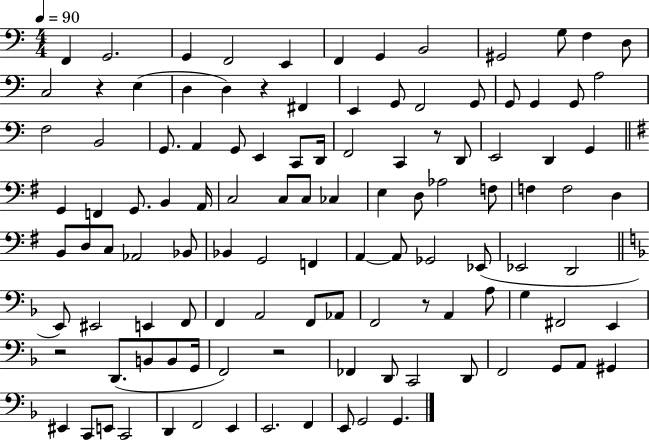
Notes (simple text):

F2/q G2/h. G2/q F2/h E2/q F2/q G2/q B2/h G#2/h G3/e F3/q D3/e C3/h R/q E3/q D3/q D3/q R/q F#2/q E2/q G2/e F2/h G2/e G2/e G2/q G2/e A3/h F3/h B2/h G2/e. A2/q G2/e E2/q C2/e D2/s F2/h C2/q R/e D2/e E2/h D2/q G2/q G2/q F2/q G2/e. B2/q A2/s C3/h C3/e C3/e Cb3/q E3/q D3/e Ab3/h F3/e F3/q F3/h D3/q B2/e D3/e C3/e Ab2/h Bb2/e Bb2/q G2/h F2/q A2/q A2/e Gb2/h Eb2/e Eb2/h D2/h E2/e E#2/h E2/q F2/e F2/q A2/h F2/e Ab2/e F2/h R/e A2/q A3/e G3/q F#2/h E2/q R/h D2/e. B2/e B2/e G2/s F2/h R/h Fb2/q D2/e C2/h D2/e F2/h G2/e A2/e G#2/q E#2/q C2/e E2/e C2/h D2/q F2/h E2/q E2/h. F2/q E2/e G2/h G2/q.